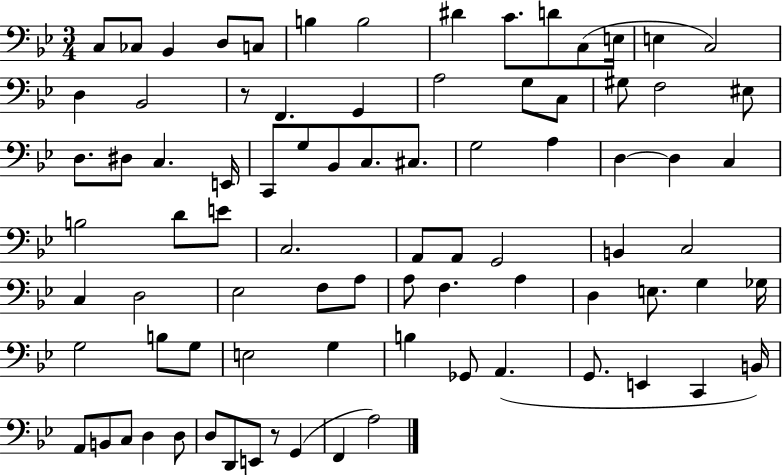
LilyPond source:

{
  \clef bass
  \numericTimeSignature
  \time 3/4
  \key bes \major
  c8 ces8 bes,4 d8 c8 | b4 b2 | dis'4 c'8. d'8 c8( e16 | e4 c2) | \break d4 bes,2 | r8 f,4. g,4 | a2 g8 c8 | gis8 f2 eis8 | \break d8. dis8 c4. e,16 | c,8 g8 bes,8 c8. cis8. | g2 a4 | d4~ d4 c4 | \break b2 d'8 e'8 | c2. | a,8 a,8 g,2 | b,4 c2 | \break c4 d2 | ees2 f8 a8 | a8 f4. a4 | d4 e8. g4 ges16 | \break g2 b8 g8 | e2 g4 | b4 ges,8 a,4.( | g,8. e,4 c,4 b,16) | \break a,8 b,8 c8 d4 d8 | d8 d,8 e,8 r8 g,4( | f,4 a2) | \bar "|."
}